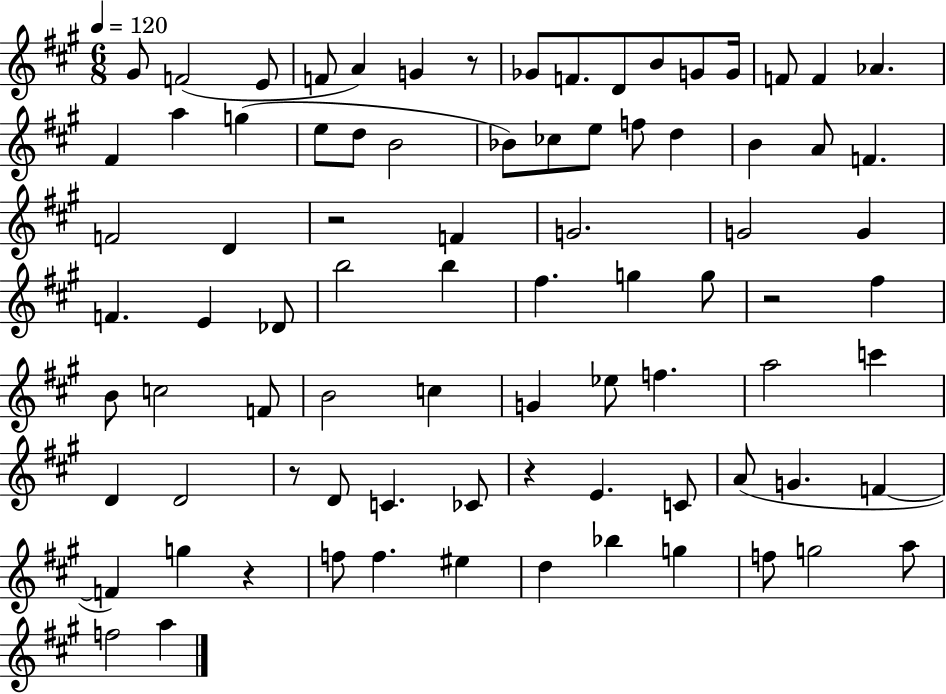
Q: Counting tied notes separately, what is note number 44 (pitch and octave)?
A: F#5